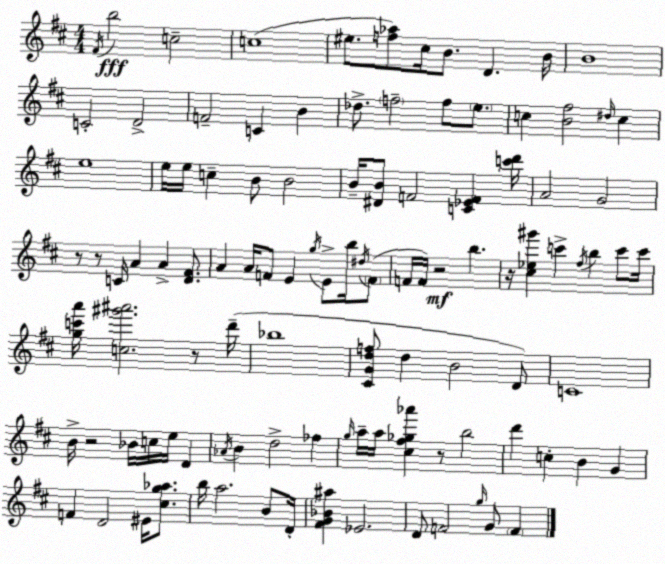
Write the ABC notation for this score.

X:1
T:
M:4/4
L:1/8
K:D
{/F/2} !fff!b4 !tenuto!=c4 | (=c8 | ^e3/2 [=f_a]) c/2 B3/2 D3 B/2 | B8 |
.=C4 !accent!D4 | !tenuto!=F4 =C2 B2 | !accent!_d3/2 !tenuto!=f4 =f e3/2 | =c2 [Bf]4 {^d/2} =c2 |
e8 | e/2 e/2 !tenuto!=c2 B B4 | !tenuto!B/2 [^DB] =F4 [=C_E=F]2 [=c'=d']/2 | A4 G4 |
z z =C/2 A2 !accent!A2 [DF]3/2 | A2 A/2 =F E2 {/g/2} !accent!E b/2 {/^d/2} (=F | =F/2 =F/2) !mf!z4 b3 | z/2 [c_e^g']2 !accent!=c'2 {/f/2} b2 =c' =c'/2 |
[g=c'a']/2 [=c^g'^a']6 z (!tenuto!d'/2 | _b8 | [CGd=f] d2 B4 D) | =C8 |
!accent!B/2 z4 _B/2 =c/2 e/2 D2 | {/_A/2} B2 !accent!d4 _f2 | {g/2} !tenuto!a/2 a/2 [cf_g_a']2 z b4 | d'2 .=c2 B2 G2 |
=F2 D4 ^E/2 [cg_a]3/2 | b/2 a6 B .D/2 | [FG_B^a]2 _E6 | D =F4 {g/2} G =F2 |]